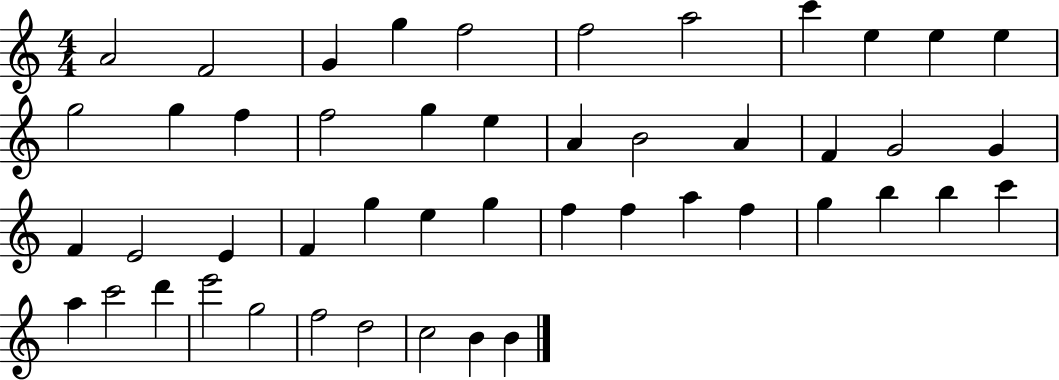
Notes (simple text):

A4/h F4/h G4/q G5/q F5/h F5/h A5/h C6/q E5/q E5/q E5/q G5/h G5/q F5/q F5/h G5/q E5/q A4/q B4/h A4/q F4/q G4/h G4/q F4/q E4/h E4/q F4/q G5/q E5/q G5/q F5/q F5/q A5/q F5/q G5/q B5/q B5/q C6/q A5/q C6/h D6/q E6/h G5/h F5/h D5/h C5/h B4/q B4/q